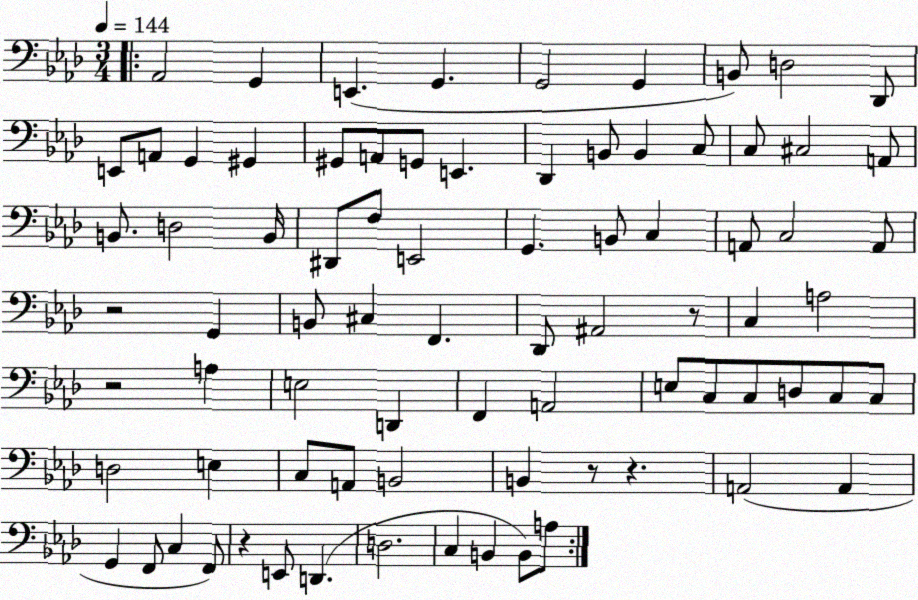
X:1
T:
M:3/4
L:1/8
Q:1/4=144
K:Ab clef=bass
|: A,,4 G,,2 | (=E,,3 G,,3 | G,,4 G,,2 | =B,,) =D,4 _D,, |
=E,, =A,, G,,2 ^G,,2 | ^G,, =A,, =G,, =E,,3 | D,,2 =B,, =B,,2 C, | C, ^C,4 =A,, |
=B,,3/2 =D,4 =B,,/2 | ^D,, F, =E,,4 | G,,3 =B,, C,2 | =A,, C,4 =A,, |
z4 G,,2 | =B,, ^C,2 F,,3 | D,, ^A,,4 z | C,2 =A,4 |
z4 =A,2 | =E,4 =D,,2 | F,,2 =A,,4 | =E, C, C, =D, C, C, |
=D,4 =E,2 | C, =A,, =B,,4 | =B,,2 z z3 | (=A,,4 =A,,2 |
G,,2 F,, C,2 F,,) | z2 =E,, (=D,,3 | =D,6 | C,2 =B,,2 =B,,) =A, :|